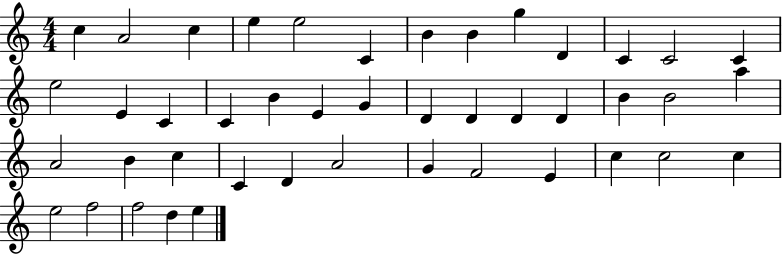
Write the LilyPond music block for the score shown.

{
  \clef treble
  \numericTimeSignature
  \time 4/4
  \key c \major
  c''4 a'2 c''4 | e''4 e''2 c'4 | b'4 b'4 g''4 d'4 | c'4 c'2 c'4 | \break e''2 e'4 c'4 | c'4 b'4 e'4 g'4 | d'4 d'4 d'4 d'4 | b'4 b'2 a''4 | \break a'2 b'4 c''4 | c'4 d'4 a'2 | g'4 f'2 e'4 | c''4 c''2 c''4 | \break e''2 f''2 | f''2 d''4 e''4 | \bar "|."
}